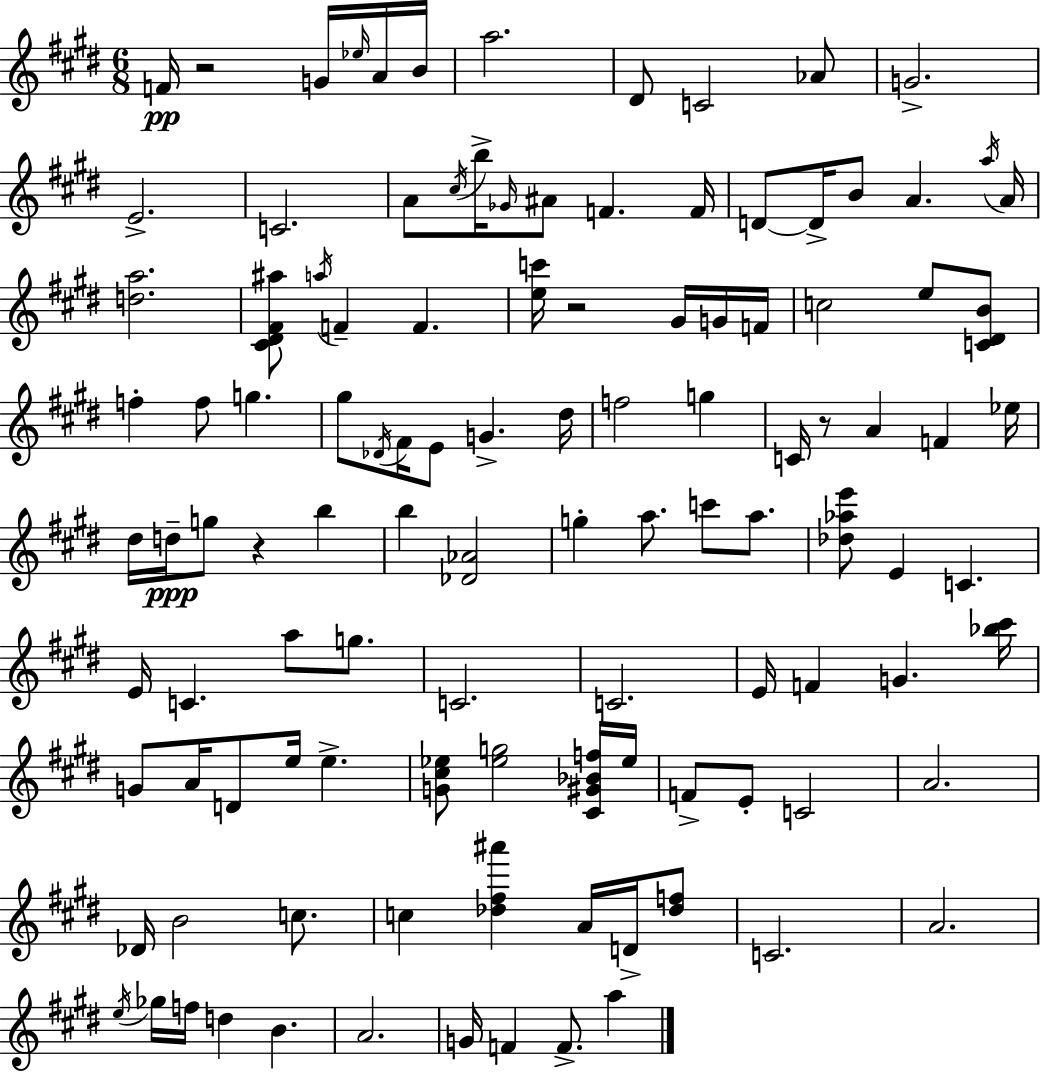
F4/s R/h G4/s {Eb5/s} A4/s B4/s A5/h. D#4/e C4/h Ab4/e G4/h. E4/h. C4/h. A4/e {C#5/s} B5/s {Gb4/s} A#4/e F4/q. F4/s D4/e D4/s B4/e A4/q. {A5/s} A4/s [D5,A5]/h. [C#4,D#4,F#4,A#5]/e {A5/s} F4/q F4/q. [E5,C6]/s R/h G#4/s G4/s F4/s C5/h E5/e [C4,D#4,B4]/e F5/q F5/e G5/q. G#5/e {Db4/s} F#4/s E4/e G4/q. D#5/s F5/h G5/q C4/s R/e A4/q F4/q Eb5/s D#5/s D5/s G5/e R/q B5/q B5/q [Db4,Ab4]/h G5/q A5/e. C6/e A5/e. [Db5,Ab5,E6]/e E4/q C4/q. E4/s C4/q. A5/e G5/e. C4/h. C4/h. E4/s F4/q G4/q. [Bb5,C#6]/s G4/e A4/s D4/e E5/s E5/q. [G4,C#5,Eb5]/e [Eb5,G5]/h [C#4,G#4,Bb4,F5]/s Eb5/s F4/e E4/e C4/h A4/h. Db4/s B4/h C5/e. C5/q [Db5,F#5,A#6]/q A4/s D4/s [Db5,F5]/e C4/h. A4/h. {E5/s} Gb5/s F5/s D5/q B4/q. A4/h. G4/s F4/q F4/e. A5/q